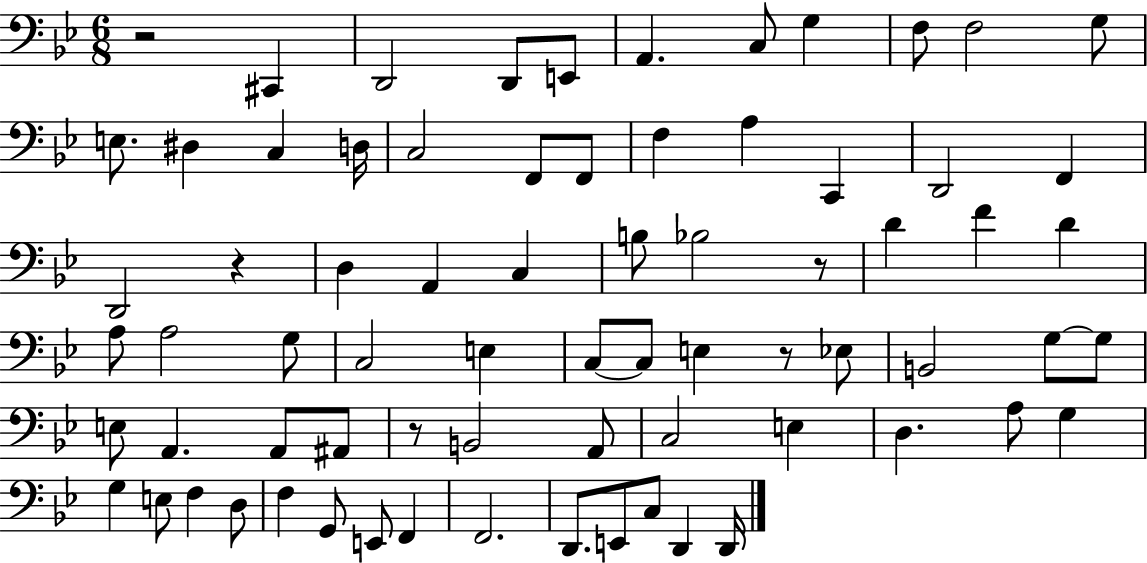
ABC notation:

X:1
T:
M:6/8
L:1/8
K:Bb clef=bass
z4 ^C,,2 | D,,4 D,, =E,, | A,,3 C, G,2 | F, F,4 G, |
=E,3/2 ^D,2 C,2 =D,/2 | C,4 F,, F,, | F,2 A,2 C,,2 | D,,4 F,,2 |
D,,4 z2 | D,2 A,,2 C,2 | =B, _B,4 z | D2 F2 D2 |
A, A,4 G, | C,4 =E,2 | C,- C, =E,2 z _E, | =B,,4 G,- G, |
=E, A,,3 A,, ^A,, | z =B,,4 A,, | C,4 =E,2 | D,3 A, G,2 |
G,2 =E, F,2 D, | F,2 G,, =E,, F,,2 | F,,6 | D,,3/2 =E,, C, D,,2 D,,/2 |]